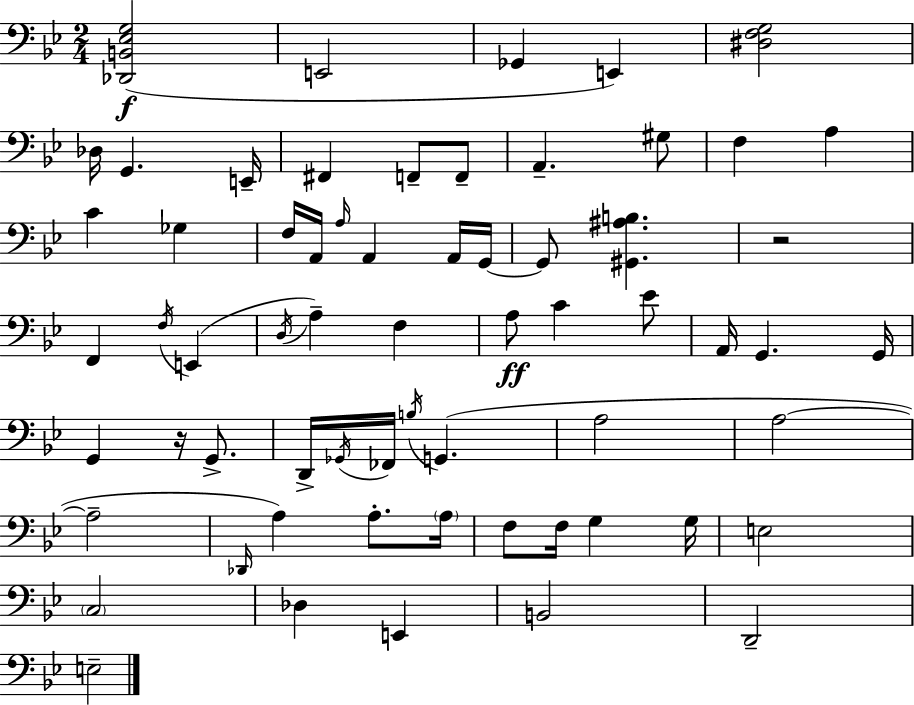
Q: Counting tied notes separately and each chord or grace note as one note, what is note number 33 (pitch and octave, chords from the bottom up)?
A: C4